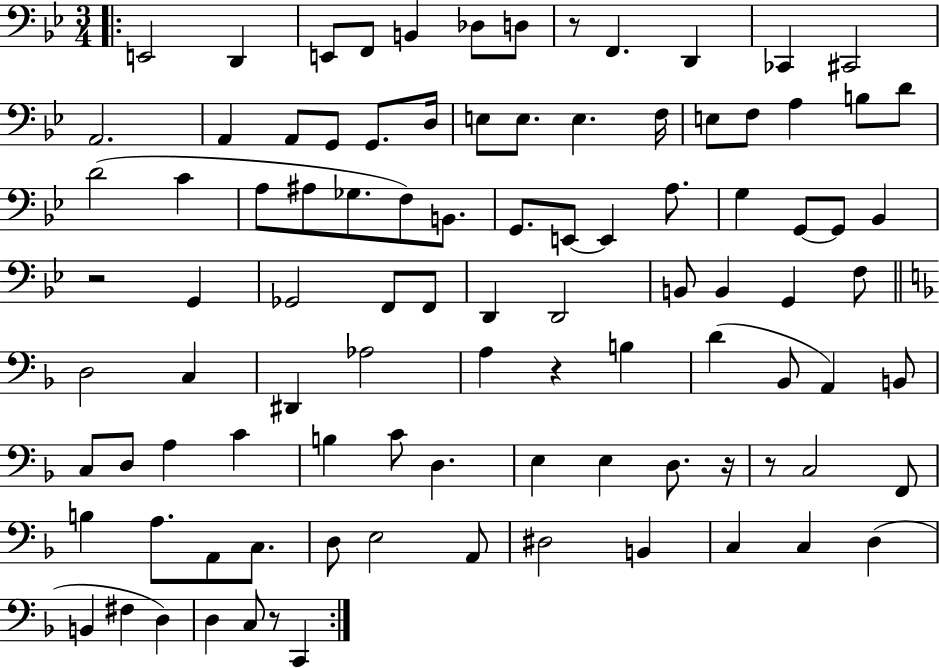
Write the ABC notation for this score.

X:1
T:
M:3/4
L:1/8
K:Bb clef=bass
|: =E,,4 D,,2 | =E,, F,, =B,,2 _D, =D, | z F,,3 D,,2 | _C,,2 ^C,,4 |
A,,6 | A,,2 A,, G,, G,,3/2 D,/2 | =E, =E,3/2 =E,3 F,/2 | =E, F, A,2 =B, D |
(D4 C2 | A, ^A, _G,3/2 F,) =B,,3/2 | G,,3/2 =E,,- =E,,2 A,3/2 | G,2 G,,- G,, B,,2 |
z4 G,,2 | _G,,4 F,, F,, | D,,2 D,,4 | =B,, =B,,2 G,,2 F, ||
K:Dm clef=bass
D,4 C,2 | ^D,,2 _A,4 | A,2 z2 =B,2 | (D2 B,, A,,2) =B,, |
C, D, A,2 C2 | =B,2 C D,3 | E,2 E,2 D,3/2 z/2 | z C,4 F,, |
=B,2 A,3/2 A,, C,3/2 | D, E,4 A,, | ^D,4 =B,,2 | C,2 C,2 (D,2 |
=B,,2 ^F,2 D,2) | D,2 C, z C,,2 :|